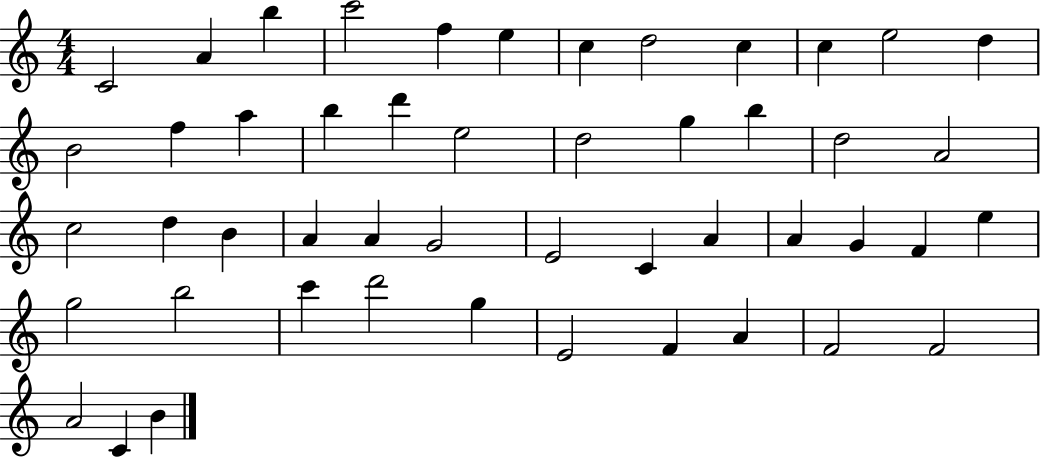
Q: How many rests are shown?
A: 0